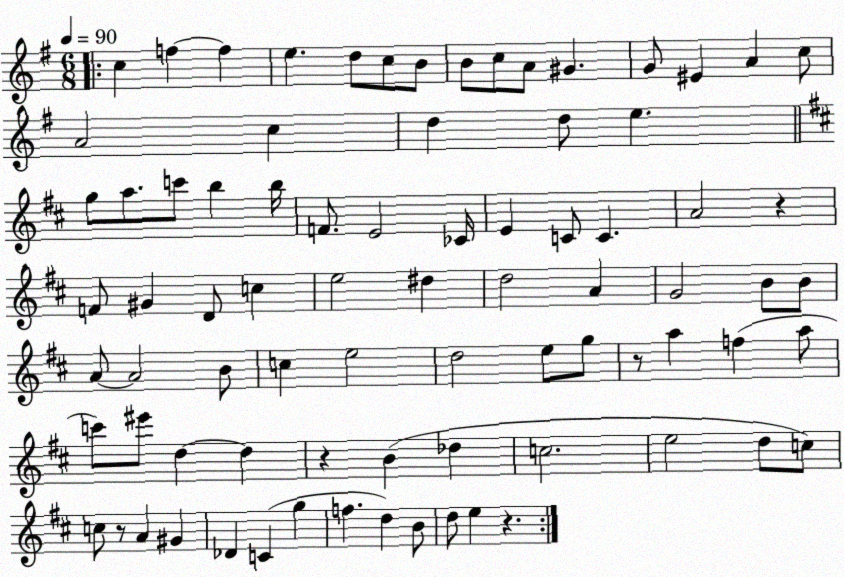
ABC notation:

X:1
T:
M:6/8
L:1/8
Q:1/4=90
K:G
|: c2 =f2- =f2 | e3 d c B | B c A ^G3 | G ^E2 A2 c |
A4 c2 | d2 d e3 ||
K:Bm
g a3/2 =c' b2 b/2 | =F3/2 E4 _C/2 | E2 =C =C3 | A4 z2 |
=F ^G2 D =c2 | e4 ^d2 | d4 A2 | G4 B B |
A- A4 B | =c2 e4 | d4 e g | z a2 (=f2 a |
=c') ^e' d2- d2 | z2 (B2 _d2 | =c6 | e4 d =c) |
=c z A2 ^G2 | _D2 (=C2 g2 | =f3 d2) B | d e2 z3 :|